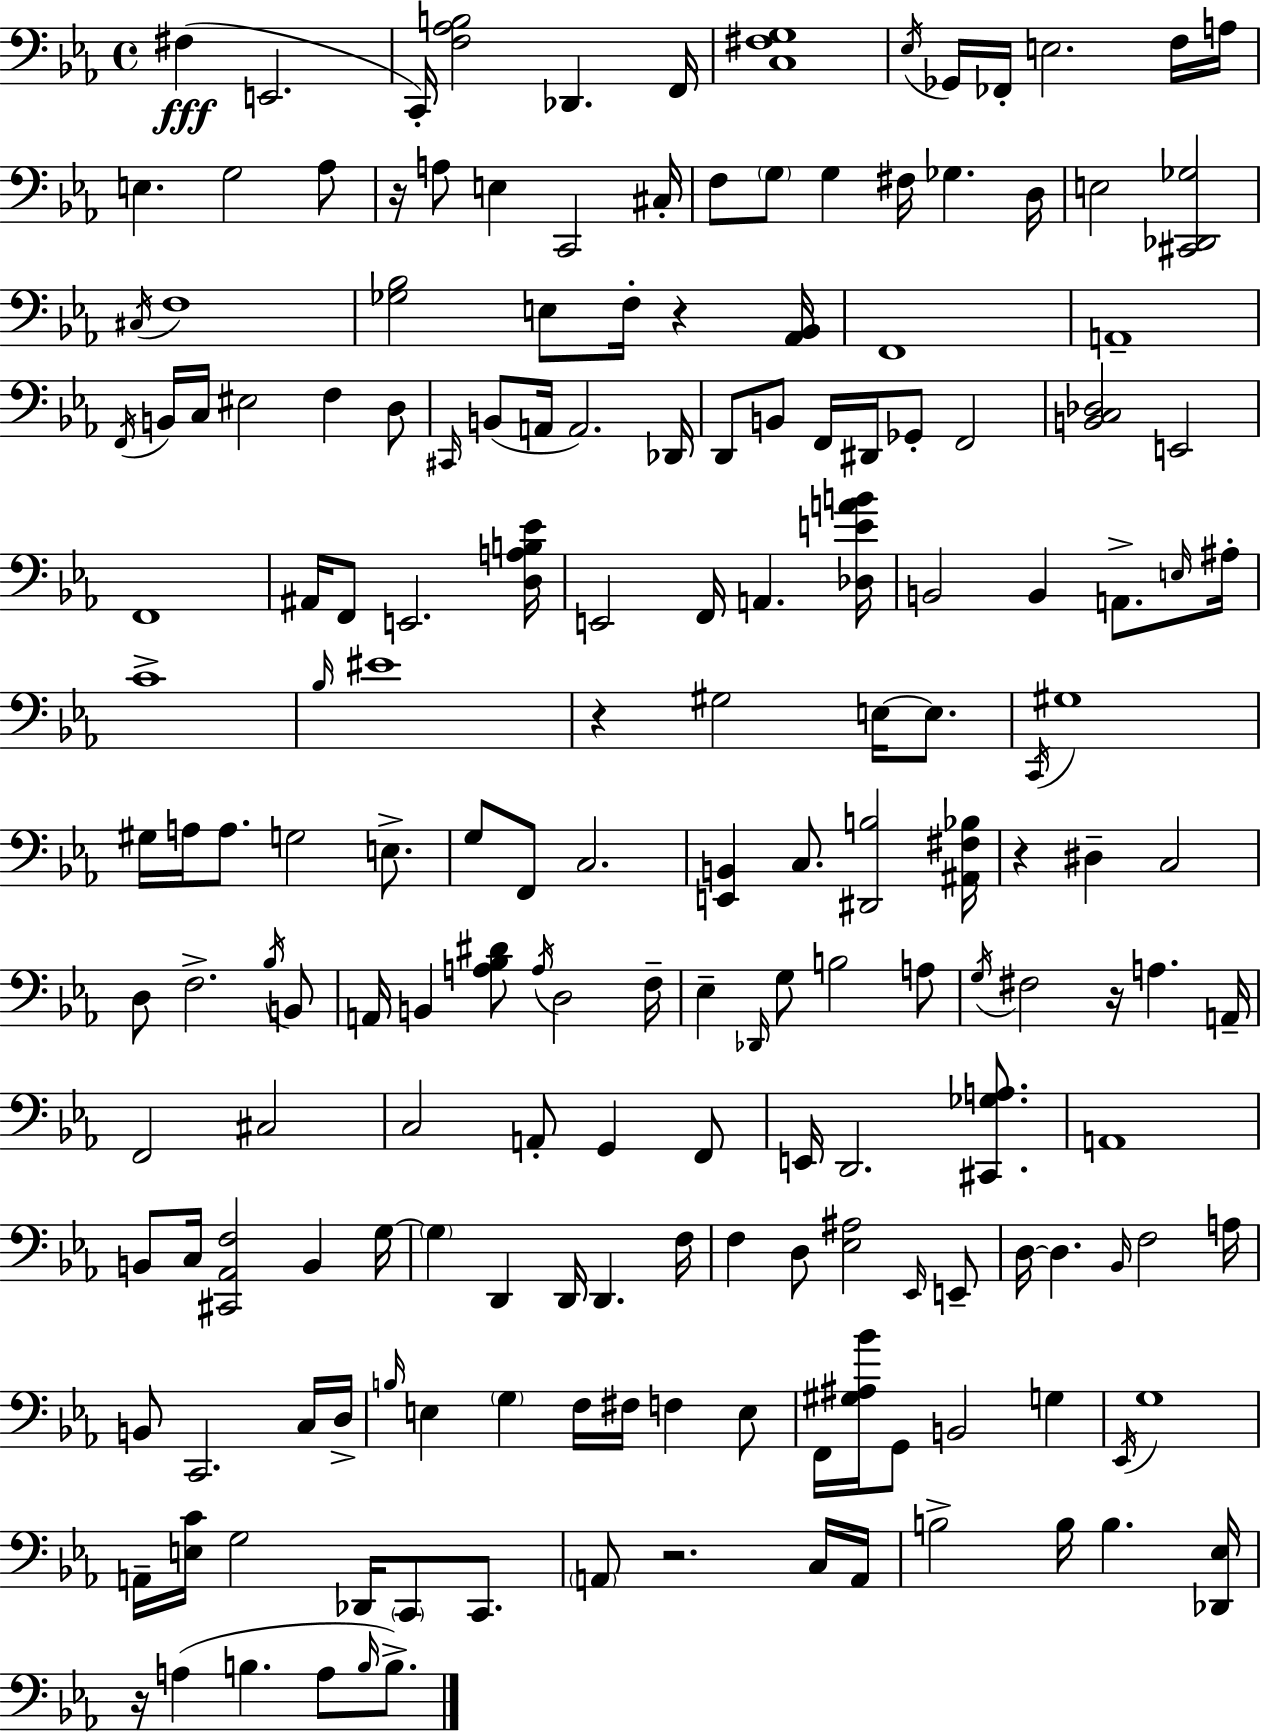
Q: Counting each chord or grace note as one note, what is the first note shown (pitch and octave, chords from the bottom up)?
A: F#3